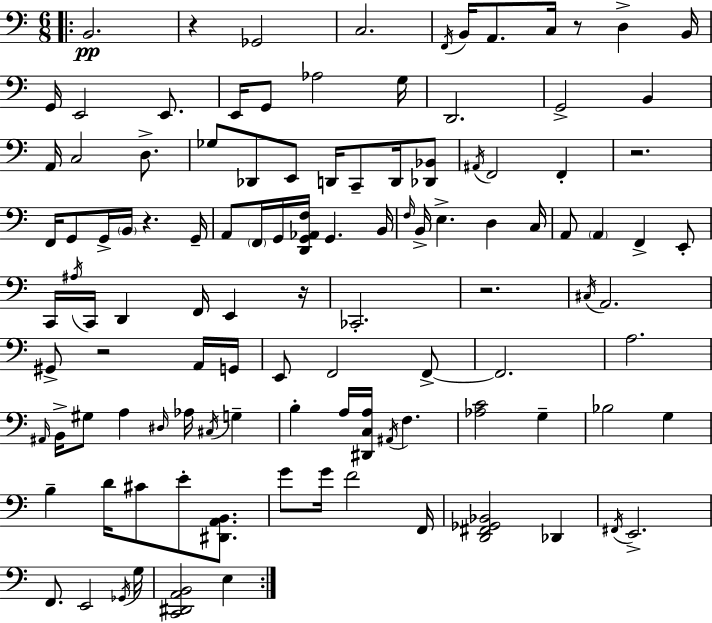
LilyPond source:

{
  \clef bass
  \numericTimeSignature
  \time 6/8
  \key c \major
  \repeat volta 2 { \bar ".|:" b,2.\pp | r4 ges,2 | c2. | \acciaccatura { f,16 } b,16 a,8. c16 r8 d4-> b,16 | \break g,16 e,2 e,8. | e,16 g,8 aes2 g16 | d,2. | g,2-> b,4 | \break a,16 c2 d8.-> | ges8 des,8 e,8 d,16 c,8-- d,16 <des, bes,>8 | \acciaccatura { ais,16 } f,2 f,4-. | r2. | \break f,16 g,8 g,16-> \parenthesize b,16 r4. g,16-- | a,8 \parenthesize f,16 g,16 <d, g, aes, f>16 g,4. b,16 | \grace { f16 } b,16-> e4.-> d4 c16 | a,8 \parenthesize a,4 f,4-> e,8-. | \break c,16 \acciaccatura { ais16 } c,16 d,4 f,16 e,4 r16 | ces,2.-. | r2. | \acciaccatura { cis16 } a,2. | \break gis,8-> r2 a,16 g,16 | e,8 f,2 f,8->~ | f,2. | a2. | \break \grace { ais,16 } b,16-> gis8 a4 \grace { dis16 } aes16 \acciaccatura { cis16 } g4-- | b4-. a16 <dis, c a>16 \acciaccatura { ais,16 } f4. | <aes c'>2 g4-- | bes2 g4 | \break b4-- d'16 cis'8 e'8-. <dis, a, b,>8. | g'8 g'16 f'2 f,16 | <d, fis, ges, bes,>2 des,4 | \acciaccatura { fis,16 } e,2.-> | \break f,8. e,2 \acciaccatura { ges,16 } g16 | <c, dis, a, b,>2 e4 | }
}